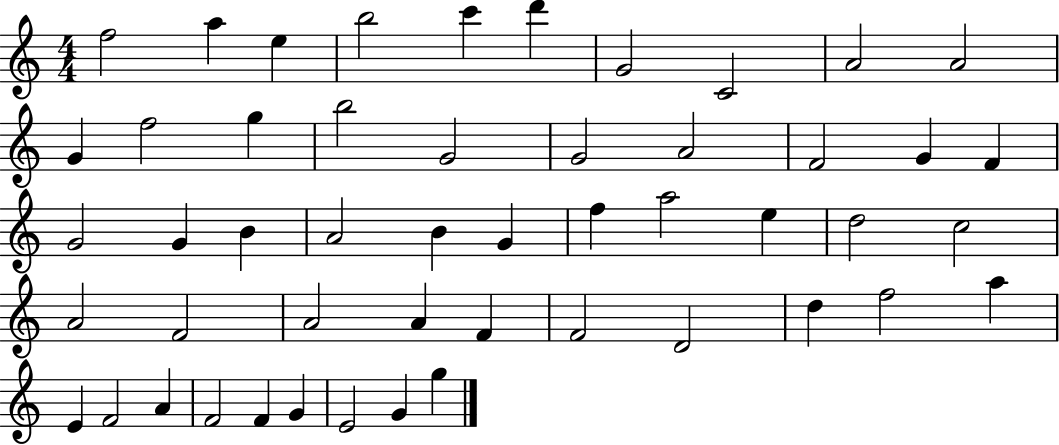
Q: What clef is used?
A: treble